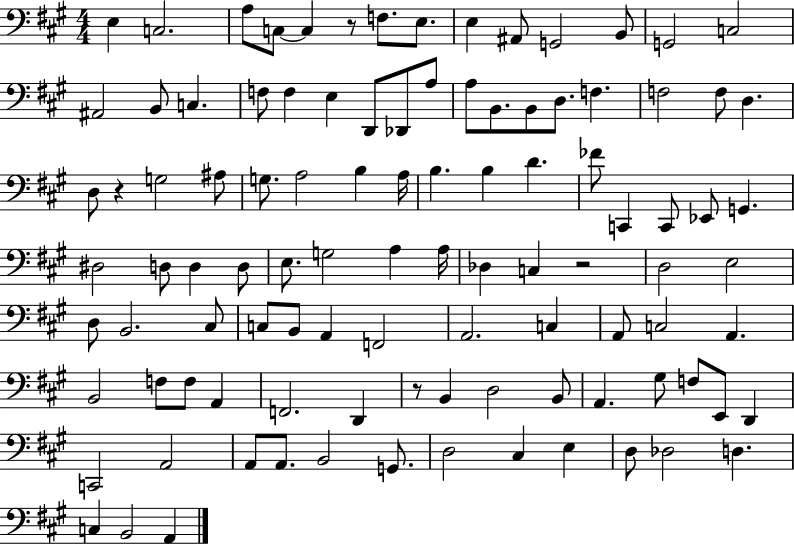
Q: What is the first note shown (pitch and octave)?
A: E3